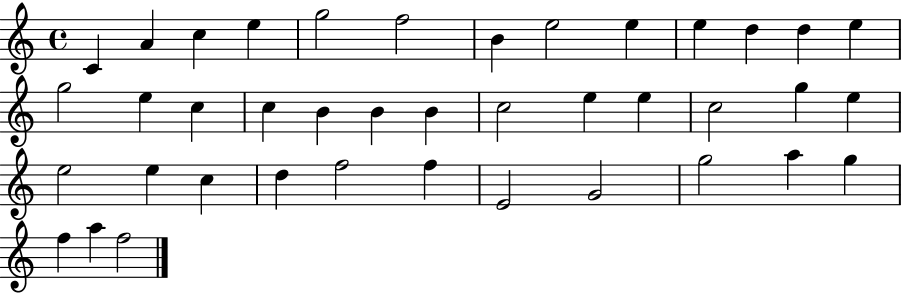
X:1
T:
M:C
L:1/8
K:C
C2 A2 c2 e2 | g4 f4 | B2 e4 e2 | e2 d2 d2 e2 |
g4 e2 c2 | c2 B2 B2 B2 | c4 e2 e2 | c4 g2 e2 |
e4 e2 c2 | d2 f4 f2 | E4 G4 | g4 a2 g2 |
f2 a2 f4 |]